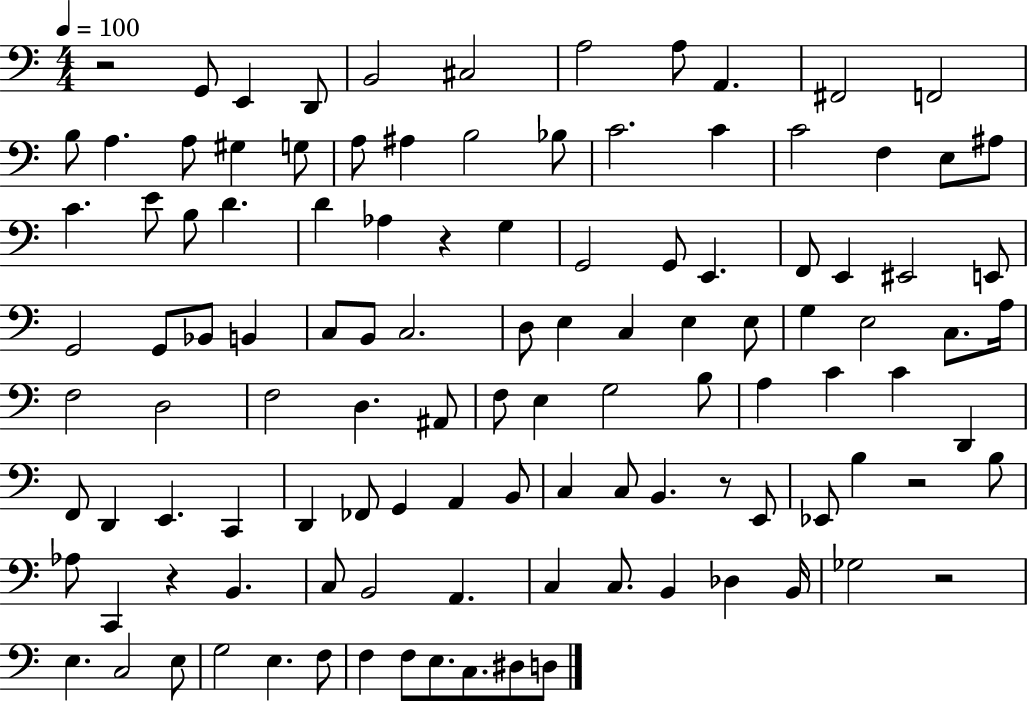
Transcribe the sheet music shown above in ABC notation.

X:1
T:
M:4/4
L:1/8
Q:1/4=100
K:C clef=bass
z4 G,, E,,2 D,, | B,,4 ^C,4 | A,4 A, A,,3 | ^F,,4 =F,,4 |
B, A,3 A, ^G,2 =G, | A, ^A,2 B,4 _B, | C6 C2 | C4 F,2 E, ^A, |
C3 E B, D3 | D2 _A,2 z2 G,2 | G,,4 G,, E,,3 | F,, E,,2 ^E,,4 =E,, |
G,,4 G,, _B,, =B,,2 | C, B,, C,6 | D, E,2 C,2 E,2 E, | G,2 E,4 C,3/2 A,/2 |
F,4 D,4 | F,4 D,3 ^A,, | F, E,2 G,4 B, | A,2 C2 C2 D,,2 |
F,, D,,2 E,,3 C,,2 | D,,2 _F,, G,,2 A,,2 B,, | C,2 C, B,,3 z E,, | _E,, B,2 z4 B, |
_A, C,,2 z2 B,,3 | C, B,,4 A,,3 | C,2 C,3/2 B,,2 _D,2 B,,/2 | _G,4 z4 |
E,3 C,4 E, | G,4 E,3 F, | F,2 F, E,3/2 C,3/2 ^D, =D, |]